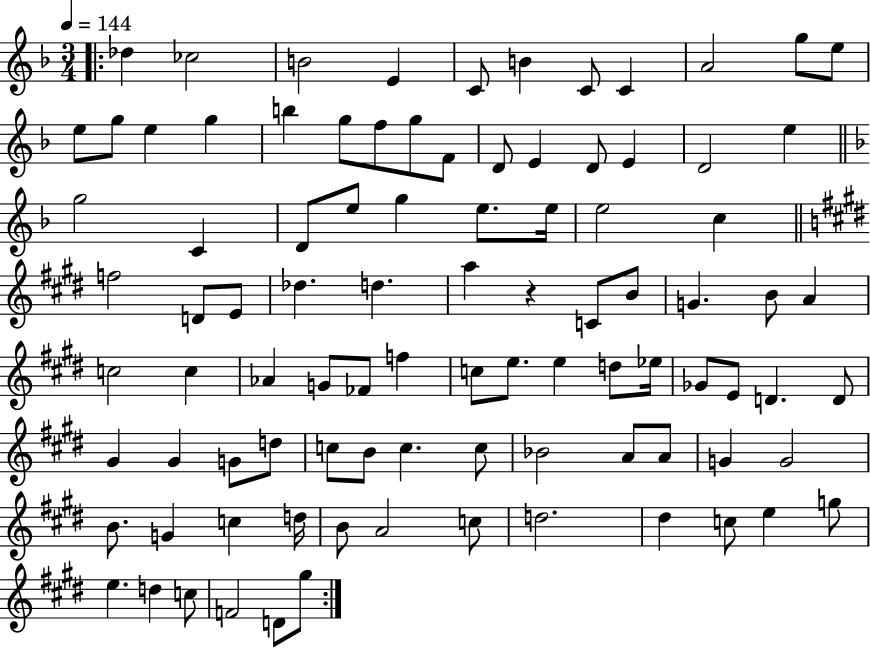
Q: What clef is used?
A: treble